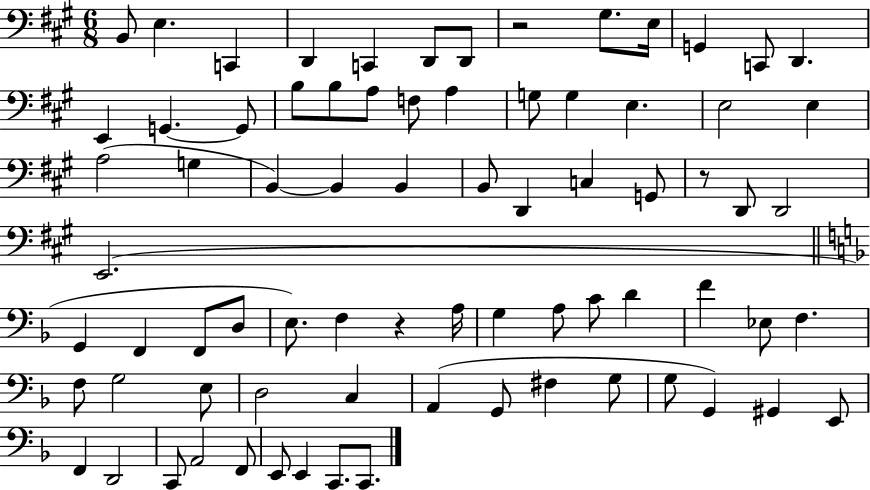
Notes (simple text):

B2/e E3/q. C2/q D2/q C2/q D2/e D2/e R/h G#3/e. E3/s G2/q C2/e D2/q. E2/q G2/q. G2/e B3/e B3/e A3/e F3/e A3/q G3/e G3/q E3/q. E3/h E3/q A3/h G3/q B2/q B2/q B2/q B2/e D2/q C3/q G2/e R/e D2/e D2/h E2/h. G2/q F2/q F2/e D3/e E3/e. F3/q R/q A3/s G3/q A3/e C4/e D4/q F4/q Eb3/e F3/q. F3/e G3/h E3/e D3/h C3/q A2/q G2/e F#3/q G3/e G3/e G2/q G#2/q E2/e F2/q D2/h C2/e A2/h F2/e E2/e E2/q C2/e. C2/e.